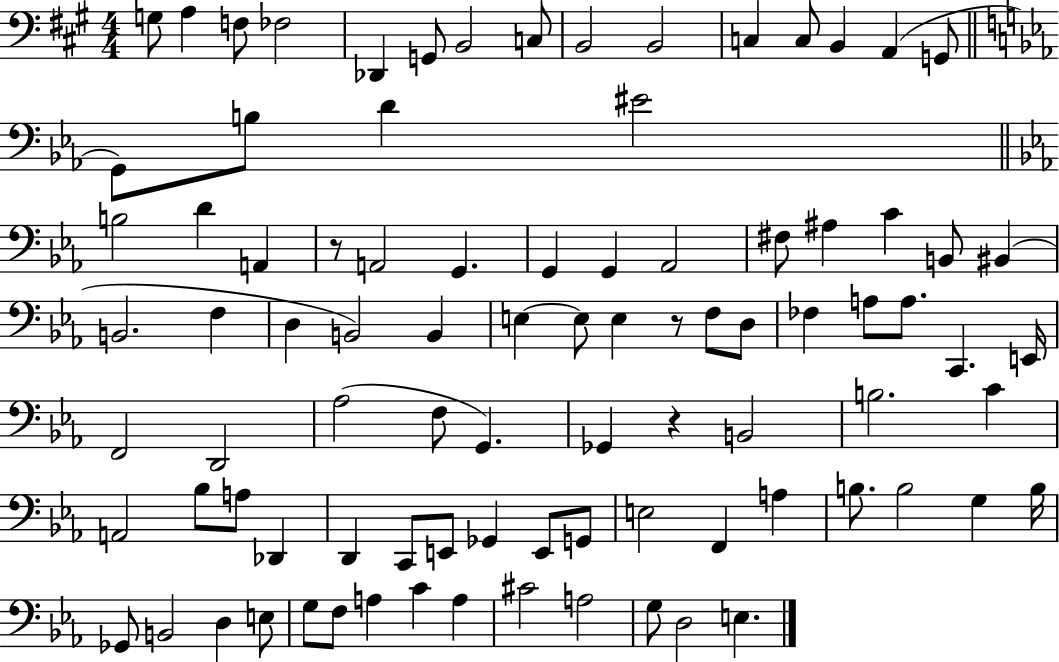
G3/e A3/q F3/e Fb3/h Db2/q G2/e B2/h C3/e B2/h B2/h C3/q C3/e B2/q A2/q G2/e G2/e B3/e D4/q E#4/h B3/h D4/q A2/q R/e A2/h G2/q. G2/q G2/q Ab2/h F#3/e A#3/q C4/q B2/e B#2/q B2/h. F3/q D3/q B2/h B2/q E3/q E3/e E3/q R/e F3/e D3/e Fb3/q A3/e A3/e. C2/q. E2/s F2/h D2/h Ab3/h F3/e G2/q. Gb2/q R/q B2/h B3/h. C4/q A2/h Bb3/e A3/e Db2/q D2/q C2/e E2/e Gb2/q E2/e G2/e E3/h F2/q A3/q B3/e. B3/h G3/q B3/s Gb2/e B2/h D3/q E3/e G3/e F3/e A3/q C4/q A3/q C#4/h A3/h G3/e D3/h E3/q.